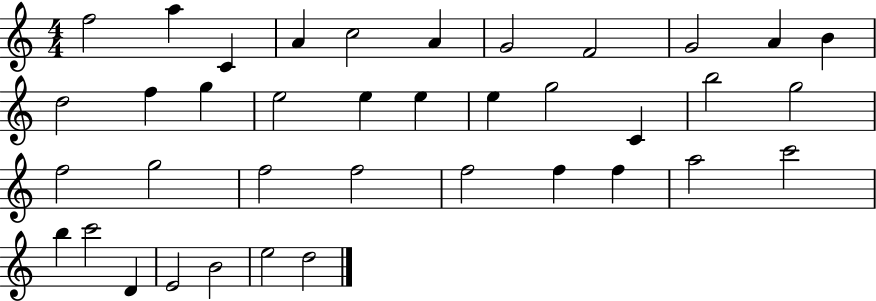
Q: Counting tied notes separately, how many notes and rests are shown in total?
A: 38